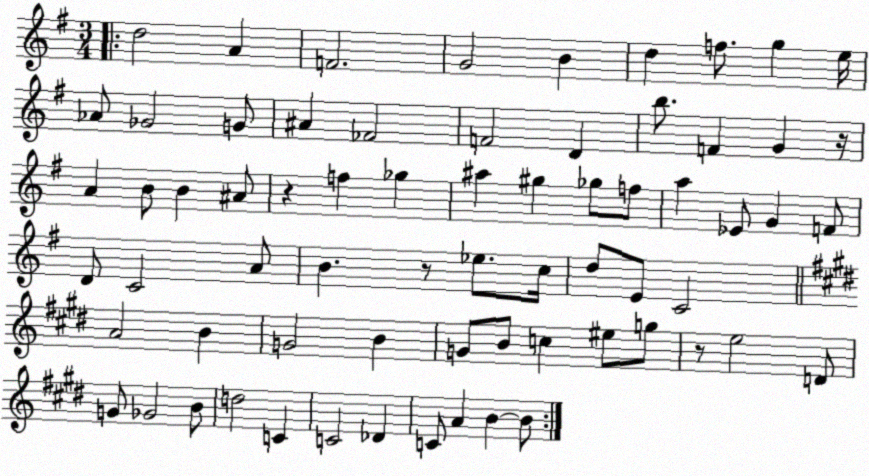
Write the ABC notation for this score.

X:1
T:
M:3/4
L:1/8
K:G
|: d4 A2 | =F6 | G4 B2 | d2 =f3/2 g2 e/2 |
_A _G4 =G | ^A2 _F4 | =F4 D2 | b3/2 =F2 G2 z/2 |
A2 B B2 ^A | z2 =f2 _g2 | ^a2 ^g2 _g =f | a2 _E G2 =F |
D C4 A | B3 z _e3/2 c/2 | d E C4 ||
K:E
A4 B2 | =G4 B2 | =G B =c2 ^e =g | z e4 =D |
=G _G4 B | =d4 =C2 | =C4 _D2 | =C A2 B2- B :|